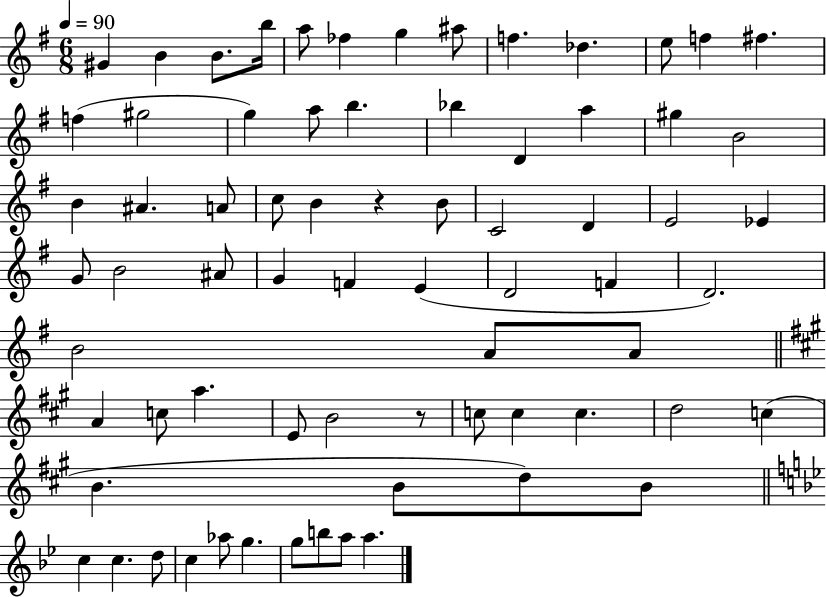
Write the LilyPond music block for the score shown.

{
  \clef treble
  \numericTimeSignature
  \time 6/8
  \key g \major
  \tempo 4 = 90
  gis'4 b'4 b'8. b''16 | a''8 fes''4 g''4 ais''8 | f''4. des''4. | e''8 f''4 fis''4. | \break f''4( gis''2 | g''4) a''8 b''4. | bes''4 d'4 a''4 | gis''4 b'2 | \break b'4 ais'4. a'8 | c''8 b'4 r4 b'8 | c'2 d'4 | e'2 ees'4 | \break g'8 b'2 ais'8 | g'4 f'4 e'4( | d'2 f'4 | d'2.) | \break b'2 a'8 a'8 | \bar "||" \break \key a \major a'4 c''8 a''4. | e'8 b'2 r8 | c''8 c''4 c''4. | d''2 c''4( | \break b'4. b'8 d''8) b'8 | \bar "||" \break \key bes \major c''4 c''4. d''8 | c''4 aes''8 g''4. | g''8 b''8 a''8 a''4. | \bar "|."
}